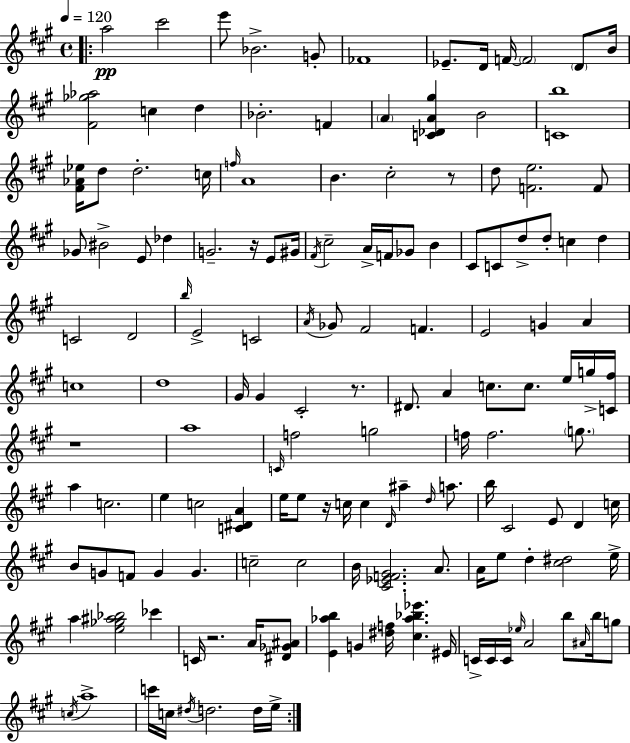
A5/h C#6/h E6/e Bb4/h. G4/e Fb4/w Eb4/e. D4/s F4/s F4/h D4/e B4/s [F#4,Gb5,Ab5]/h C5/q D5/q Bb4/h. F4/q A4/q [C4,Db4,A4,G#5]/q B4/h [C4,B5]/w [F#4,Ab4,Eb5]/s D5/e D5/h. C5/s {F5/s} A4/w B4/q. C#5/h R/e D5/e [F4,E5]/h. F4/e Gb4/e B#4/h E4/e Db5/q G4/h. R/s E4/e G#4/s {F#4/s} C#5/h A4/s F4/s Gb4/e B4/q C#4/e C4/e D5/e D5/e C5/q D5/q C4/h D4/h {B5/s} E4/h C4/h {A4/s} Gb4/e F#4/h F4/q. E4/h G4/q A4/q C5/w D5/w G#4/s G#4/q C#4/h R/e. D#4/e. A4/q C5/e. C5/e. E5/s G5/s [C4,F#5]/s R/w A5/w {C4/s} F5/h G5/h F5/s F5/h. G5/e. A5/q C5/h. E5/q C5/h [C4,D#4,A4]/q E5/s E5/e R/s C5/s C5/q {D4/s} A#5/q {D5/s} A5/e. B5/s C#4/h E4/e D4/q C5/s B4/e G4/e F4/e G4/q G4/q. C5/h C5/h B4/s [C#4,Eb4,F4,G#4]/h. A4/e. A4/s E5/e D5/q [C#5,D#5]/h E5/s A5/q [E5,Gb5,A#5,Bb5]/h Cb6/q C4/s R/h. A4/s [D#4,Gb4,A#4]/e [E4,Ab5,B5]/q G4/q [D#5,F5]/s [C#5,Ab5,Bb5,Eb6]/q. E#4/s C4/s C4/s C4/s {Eb5/s} A4/h B5/e {A#4/s} B5/s G5/e {C5/s} A5/w C6/s C5/s {D#5/s} D5/h. D5/s E5/s